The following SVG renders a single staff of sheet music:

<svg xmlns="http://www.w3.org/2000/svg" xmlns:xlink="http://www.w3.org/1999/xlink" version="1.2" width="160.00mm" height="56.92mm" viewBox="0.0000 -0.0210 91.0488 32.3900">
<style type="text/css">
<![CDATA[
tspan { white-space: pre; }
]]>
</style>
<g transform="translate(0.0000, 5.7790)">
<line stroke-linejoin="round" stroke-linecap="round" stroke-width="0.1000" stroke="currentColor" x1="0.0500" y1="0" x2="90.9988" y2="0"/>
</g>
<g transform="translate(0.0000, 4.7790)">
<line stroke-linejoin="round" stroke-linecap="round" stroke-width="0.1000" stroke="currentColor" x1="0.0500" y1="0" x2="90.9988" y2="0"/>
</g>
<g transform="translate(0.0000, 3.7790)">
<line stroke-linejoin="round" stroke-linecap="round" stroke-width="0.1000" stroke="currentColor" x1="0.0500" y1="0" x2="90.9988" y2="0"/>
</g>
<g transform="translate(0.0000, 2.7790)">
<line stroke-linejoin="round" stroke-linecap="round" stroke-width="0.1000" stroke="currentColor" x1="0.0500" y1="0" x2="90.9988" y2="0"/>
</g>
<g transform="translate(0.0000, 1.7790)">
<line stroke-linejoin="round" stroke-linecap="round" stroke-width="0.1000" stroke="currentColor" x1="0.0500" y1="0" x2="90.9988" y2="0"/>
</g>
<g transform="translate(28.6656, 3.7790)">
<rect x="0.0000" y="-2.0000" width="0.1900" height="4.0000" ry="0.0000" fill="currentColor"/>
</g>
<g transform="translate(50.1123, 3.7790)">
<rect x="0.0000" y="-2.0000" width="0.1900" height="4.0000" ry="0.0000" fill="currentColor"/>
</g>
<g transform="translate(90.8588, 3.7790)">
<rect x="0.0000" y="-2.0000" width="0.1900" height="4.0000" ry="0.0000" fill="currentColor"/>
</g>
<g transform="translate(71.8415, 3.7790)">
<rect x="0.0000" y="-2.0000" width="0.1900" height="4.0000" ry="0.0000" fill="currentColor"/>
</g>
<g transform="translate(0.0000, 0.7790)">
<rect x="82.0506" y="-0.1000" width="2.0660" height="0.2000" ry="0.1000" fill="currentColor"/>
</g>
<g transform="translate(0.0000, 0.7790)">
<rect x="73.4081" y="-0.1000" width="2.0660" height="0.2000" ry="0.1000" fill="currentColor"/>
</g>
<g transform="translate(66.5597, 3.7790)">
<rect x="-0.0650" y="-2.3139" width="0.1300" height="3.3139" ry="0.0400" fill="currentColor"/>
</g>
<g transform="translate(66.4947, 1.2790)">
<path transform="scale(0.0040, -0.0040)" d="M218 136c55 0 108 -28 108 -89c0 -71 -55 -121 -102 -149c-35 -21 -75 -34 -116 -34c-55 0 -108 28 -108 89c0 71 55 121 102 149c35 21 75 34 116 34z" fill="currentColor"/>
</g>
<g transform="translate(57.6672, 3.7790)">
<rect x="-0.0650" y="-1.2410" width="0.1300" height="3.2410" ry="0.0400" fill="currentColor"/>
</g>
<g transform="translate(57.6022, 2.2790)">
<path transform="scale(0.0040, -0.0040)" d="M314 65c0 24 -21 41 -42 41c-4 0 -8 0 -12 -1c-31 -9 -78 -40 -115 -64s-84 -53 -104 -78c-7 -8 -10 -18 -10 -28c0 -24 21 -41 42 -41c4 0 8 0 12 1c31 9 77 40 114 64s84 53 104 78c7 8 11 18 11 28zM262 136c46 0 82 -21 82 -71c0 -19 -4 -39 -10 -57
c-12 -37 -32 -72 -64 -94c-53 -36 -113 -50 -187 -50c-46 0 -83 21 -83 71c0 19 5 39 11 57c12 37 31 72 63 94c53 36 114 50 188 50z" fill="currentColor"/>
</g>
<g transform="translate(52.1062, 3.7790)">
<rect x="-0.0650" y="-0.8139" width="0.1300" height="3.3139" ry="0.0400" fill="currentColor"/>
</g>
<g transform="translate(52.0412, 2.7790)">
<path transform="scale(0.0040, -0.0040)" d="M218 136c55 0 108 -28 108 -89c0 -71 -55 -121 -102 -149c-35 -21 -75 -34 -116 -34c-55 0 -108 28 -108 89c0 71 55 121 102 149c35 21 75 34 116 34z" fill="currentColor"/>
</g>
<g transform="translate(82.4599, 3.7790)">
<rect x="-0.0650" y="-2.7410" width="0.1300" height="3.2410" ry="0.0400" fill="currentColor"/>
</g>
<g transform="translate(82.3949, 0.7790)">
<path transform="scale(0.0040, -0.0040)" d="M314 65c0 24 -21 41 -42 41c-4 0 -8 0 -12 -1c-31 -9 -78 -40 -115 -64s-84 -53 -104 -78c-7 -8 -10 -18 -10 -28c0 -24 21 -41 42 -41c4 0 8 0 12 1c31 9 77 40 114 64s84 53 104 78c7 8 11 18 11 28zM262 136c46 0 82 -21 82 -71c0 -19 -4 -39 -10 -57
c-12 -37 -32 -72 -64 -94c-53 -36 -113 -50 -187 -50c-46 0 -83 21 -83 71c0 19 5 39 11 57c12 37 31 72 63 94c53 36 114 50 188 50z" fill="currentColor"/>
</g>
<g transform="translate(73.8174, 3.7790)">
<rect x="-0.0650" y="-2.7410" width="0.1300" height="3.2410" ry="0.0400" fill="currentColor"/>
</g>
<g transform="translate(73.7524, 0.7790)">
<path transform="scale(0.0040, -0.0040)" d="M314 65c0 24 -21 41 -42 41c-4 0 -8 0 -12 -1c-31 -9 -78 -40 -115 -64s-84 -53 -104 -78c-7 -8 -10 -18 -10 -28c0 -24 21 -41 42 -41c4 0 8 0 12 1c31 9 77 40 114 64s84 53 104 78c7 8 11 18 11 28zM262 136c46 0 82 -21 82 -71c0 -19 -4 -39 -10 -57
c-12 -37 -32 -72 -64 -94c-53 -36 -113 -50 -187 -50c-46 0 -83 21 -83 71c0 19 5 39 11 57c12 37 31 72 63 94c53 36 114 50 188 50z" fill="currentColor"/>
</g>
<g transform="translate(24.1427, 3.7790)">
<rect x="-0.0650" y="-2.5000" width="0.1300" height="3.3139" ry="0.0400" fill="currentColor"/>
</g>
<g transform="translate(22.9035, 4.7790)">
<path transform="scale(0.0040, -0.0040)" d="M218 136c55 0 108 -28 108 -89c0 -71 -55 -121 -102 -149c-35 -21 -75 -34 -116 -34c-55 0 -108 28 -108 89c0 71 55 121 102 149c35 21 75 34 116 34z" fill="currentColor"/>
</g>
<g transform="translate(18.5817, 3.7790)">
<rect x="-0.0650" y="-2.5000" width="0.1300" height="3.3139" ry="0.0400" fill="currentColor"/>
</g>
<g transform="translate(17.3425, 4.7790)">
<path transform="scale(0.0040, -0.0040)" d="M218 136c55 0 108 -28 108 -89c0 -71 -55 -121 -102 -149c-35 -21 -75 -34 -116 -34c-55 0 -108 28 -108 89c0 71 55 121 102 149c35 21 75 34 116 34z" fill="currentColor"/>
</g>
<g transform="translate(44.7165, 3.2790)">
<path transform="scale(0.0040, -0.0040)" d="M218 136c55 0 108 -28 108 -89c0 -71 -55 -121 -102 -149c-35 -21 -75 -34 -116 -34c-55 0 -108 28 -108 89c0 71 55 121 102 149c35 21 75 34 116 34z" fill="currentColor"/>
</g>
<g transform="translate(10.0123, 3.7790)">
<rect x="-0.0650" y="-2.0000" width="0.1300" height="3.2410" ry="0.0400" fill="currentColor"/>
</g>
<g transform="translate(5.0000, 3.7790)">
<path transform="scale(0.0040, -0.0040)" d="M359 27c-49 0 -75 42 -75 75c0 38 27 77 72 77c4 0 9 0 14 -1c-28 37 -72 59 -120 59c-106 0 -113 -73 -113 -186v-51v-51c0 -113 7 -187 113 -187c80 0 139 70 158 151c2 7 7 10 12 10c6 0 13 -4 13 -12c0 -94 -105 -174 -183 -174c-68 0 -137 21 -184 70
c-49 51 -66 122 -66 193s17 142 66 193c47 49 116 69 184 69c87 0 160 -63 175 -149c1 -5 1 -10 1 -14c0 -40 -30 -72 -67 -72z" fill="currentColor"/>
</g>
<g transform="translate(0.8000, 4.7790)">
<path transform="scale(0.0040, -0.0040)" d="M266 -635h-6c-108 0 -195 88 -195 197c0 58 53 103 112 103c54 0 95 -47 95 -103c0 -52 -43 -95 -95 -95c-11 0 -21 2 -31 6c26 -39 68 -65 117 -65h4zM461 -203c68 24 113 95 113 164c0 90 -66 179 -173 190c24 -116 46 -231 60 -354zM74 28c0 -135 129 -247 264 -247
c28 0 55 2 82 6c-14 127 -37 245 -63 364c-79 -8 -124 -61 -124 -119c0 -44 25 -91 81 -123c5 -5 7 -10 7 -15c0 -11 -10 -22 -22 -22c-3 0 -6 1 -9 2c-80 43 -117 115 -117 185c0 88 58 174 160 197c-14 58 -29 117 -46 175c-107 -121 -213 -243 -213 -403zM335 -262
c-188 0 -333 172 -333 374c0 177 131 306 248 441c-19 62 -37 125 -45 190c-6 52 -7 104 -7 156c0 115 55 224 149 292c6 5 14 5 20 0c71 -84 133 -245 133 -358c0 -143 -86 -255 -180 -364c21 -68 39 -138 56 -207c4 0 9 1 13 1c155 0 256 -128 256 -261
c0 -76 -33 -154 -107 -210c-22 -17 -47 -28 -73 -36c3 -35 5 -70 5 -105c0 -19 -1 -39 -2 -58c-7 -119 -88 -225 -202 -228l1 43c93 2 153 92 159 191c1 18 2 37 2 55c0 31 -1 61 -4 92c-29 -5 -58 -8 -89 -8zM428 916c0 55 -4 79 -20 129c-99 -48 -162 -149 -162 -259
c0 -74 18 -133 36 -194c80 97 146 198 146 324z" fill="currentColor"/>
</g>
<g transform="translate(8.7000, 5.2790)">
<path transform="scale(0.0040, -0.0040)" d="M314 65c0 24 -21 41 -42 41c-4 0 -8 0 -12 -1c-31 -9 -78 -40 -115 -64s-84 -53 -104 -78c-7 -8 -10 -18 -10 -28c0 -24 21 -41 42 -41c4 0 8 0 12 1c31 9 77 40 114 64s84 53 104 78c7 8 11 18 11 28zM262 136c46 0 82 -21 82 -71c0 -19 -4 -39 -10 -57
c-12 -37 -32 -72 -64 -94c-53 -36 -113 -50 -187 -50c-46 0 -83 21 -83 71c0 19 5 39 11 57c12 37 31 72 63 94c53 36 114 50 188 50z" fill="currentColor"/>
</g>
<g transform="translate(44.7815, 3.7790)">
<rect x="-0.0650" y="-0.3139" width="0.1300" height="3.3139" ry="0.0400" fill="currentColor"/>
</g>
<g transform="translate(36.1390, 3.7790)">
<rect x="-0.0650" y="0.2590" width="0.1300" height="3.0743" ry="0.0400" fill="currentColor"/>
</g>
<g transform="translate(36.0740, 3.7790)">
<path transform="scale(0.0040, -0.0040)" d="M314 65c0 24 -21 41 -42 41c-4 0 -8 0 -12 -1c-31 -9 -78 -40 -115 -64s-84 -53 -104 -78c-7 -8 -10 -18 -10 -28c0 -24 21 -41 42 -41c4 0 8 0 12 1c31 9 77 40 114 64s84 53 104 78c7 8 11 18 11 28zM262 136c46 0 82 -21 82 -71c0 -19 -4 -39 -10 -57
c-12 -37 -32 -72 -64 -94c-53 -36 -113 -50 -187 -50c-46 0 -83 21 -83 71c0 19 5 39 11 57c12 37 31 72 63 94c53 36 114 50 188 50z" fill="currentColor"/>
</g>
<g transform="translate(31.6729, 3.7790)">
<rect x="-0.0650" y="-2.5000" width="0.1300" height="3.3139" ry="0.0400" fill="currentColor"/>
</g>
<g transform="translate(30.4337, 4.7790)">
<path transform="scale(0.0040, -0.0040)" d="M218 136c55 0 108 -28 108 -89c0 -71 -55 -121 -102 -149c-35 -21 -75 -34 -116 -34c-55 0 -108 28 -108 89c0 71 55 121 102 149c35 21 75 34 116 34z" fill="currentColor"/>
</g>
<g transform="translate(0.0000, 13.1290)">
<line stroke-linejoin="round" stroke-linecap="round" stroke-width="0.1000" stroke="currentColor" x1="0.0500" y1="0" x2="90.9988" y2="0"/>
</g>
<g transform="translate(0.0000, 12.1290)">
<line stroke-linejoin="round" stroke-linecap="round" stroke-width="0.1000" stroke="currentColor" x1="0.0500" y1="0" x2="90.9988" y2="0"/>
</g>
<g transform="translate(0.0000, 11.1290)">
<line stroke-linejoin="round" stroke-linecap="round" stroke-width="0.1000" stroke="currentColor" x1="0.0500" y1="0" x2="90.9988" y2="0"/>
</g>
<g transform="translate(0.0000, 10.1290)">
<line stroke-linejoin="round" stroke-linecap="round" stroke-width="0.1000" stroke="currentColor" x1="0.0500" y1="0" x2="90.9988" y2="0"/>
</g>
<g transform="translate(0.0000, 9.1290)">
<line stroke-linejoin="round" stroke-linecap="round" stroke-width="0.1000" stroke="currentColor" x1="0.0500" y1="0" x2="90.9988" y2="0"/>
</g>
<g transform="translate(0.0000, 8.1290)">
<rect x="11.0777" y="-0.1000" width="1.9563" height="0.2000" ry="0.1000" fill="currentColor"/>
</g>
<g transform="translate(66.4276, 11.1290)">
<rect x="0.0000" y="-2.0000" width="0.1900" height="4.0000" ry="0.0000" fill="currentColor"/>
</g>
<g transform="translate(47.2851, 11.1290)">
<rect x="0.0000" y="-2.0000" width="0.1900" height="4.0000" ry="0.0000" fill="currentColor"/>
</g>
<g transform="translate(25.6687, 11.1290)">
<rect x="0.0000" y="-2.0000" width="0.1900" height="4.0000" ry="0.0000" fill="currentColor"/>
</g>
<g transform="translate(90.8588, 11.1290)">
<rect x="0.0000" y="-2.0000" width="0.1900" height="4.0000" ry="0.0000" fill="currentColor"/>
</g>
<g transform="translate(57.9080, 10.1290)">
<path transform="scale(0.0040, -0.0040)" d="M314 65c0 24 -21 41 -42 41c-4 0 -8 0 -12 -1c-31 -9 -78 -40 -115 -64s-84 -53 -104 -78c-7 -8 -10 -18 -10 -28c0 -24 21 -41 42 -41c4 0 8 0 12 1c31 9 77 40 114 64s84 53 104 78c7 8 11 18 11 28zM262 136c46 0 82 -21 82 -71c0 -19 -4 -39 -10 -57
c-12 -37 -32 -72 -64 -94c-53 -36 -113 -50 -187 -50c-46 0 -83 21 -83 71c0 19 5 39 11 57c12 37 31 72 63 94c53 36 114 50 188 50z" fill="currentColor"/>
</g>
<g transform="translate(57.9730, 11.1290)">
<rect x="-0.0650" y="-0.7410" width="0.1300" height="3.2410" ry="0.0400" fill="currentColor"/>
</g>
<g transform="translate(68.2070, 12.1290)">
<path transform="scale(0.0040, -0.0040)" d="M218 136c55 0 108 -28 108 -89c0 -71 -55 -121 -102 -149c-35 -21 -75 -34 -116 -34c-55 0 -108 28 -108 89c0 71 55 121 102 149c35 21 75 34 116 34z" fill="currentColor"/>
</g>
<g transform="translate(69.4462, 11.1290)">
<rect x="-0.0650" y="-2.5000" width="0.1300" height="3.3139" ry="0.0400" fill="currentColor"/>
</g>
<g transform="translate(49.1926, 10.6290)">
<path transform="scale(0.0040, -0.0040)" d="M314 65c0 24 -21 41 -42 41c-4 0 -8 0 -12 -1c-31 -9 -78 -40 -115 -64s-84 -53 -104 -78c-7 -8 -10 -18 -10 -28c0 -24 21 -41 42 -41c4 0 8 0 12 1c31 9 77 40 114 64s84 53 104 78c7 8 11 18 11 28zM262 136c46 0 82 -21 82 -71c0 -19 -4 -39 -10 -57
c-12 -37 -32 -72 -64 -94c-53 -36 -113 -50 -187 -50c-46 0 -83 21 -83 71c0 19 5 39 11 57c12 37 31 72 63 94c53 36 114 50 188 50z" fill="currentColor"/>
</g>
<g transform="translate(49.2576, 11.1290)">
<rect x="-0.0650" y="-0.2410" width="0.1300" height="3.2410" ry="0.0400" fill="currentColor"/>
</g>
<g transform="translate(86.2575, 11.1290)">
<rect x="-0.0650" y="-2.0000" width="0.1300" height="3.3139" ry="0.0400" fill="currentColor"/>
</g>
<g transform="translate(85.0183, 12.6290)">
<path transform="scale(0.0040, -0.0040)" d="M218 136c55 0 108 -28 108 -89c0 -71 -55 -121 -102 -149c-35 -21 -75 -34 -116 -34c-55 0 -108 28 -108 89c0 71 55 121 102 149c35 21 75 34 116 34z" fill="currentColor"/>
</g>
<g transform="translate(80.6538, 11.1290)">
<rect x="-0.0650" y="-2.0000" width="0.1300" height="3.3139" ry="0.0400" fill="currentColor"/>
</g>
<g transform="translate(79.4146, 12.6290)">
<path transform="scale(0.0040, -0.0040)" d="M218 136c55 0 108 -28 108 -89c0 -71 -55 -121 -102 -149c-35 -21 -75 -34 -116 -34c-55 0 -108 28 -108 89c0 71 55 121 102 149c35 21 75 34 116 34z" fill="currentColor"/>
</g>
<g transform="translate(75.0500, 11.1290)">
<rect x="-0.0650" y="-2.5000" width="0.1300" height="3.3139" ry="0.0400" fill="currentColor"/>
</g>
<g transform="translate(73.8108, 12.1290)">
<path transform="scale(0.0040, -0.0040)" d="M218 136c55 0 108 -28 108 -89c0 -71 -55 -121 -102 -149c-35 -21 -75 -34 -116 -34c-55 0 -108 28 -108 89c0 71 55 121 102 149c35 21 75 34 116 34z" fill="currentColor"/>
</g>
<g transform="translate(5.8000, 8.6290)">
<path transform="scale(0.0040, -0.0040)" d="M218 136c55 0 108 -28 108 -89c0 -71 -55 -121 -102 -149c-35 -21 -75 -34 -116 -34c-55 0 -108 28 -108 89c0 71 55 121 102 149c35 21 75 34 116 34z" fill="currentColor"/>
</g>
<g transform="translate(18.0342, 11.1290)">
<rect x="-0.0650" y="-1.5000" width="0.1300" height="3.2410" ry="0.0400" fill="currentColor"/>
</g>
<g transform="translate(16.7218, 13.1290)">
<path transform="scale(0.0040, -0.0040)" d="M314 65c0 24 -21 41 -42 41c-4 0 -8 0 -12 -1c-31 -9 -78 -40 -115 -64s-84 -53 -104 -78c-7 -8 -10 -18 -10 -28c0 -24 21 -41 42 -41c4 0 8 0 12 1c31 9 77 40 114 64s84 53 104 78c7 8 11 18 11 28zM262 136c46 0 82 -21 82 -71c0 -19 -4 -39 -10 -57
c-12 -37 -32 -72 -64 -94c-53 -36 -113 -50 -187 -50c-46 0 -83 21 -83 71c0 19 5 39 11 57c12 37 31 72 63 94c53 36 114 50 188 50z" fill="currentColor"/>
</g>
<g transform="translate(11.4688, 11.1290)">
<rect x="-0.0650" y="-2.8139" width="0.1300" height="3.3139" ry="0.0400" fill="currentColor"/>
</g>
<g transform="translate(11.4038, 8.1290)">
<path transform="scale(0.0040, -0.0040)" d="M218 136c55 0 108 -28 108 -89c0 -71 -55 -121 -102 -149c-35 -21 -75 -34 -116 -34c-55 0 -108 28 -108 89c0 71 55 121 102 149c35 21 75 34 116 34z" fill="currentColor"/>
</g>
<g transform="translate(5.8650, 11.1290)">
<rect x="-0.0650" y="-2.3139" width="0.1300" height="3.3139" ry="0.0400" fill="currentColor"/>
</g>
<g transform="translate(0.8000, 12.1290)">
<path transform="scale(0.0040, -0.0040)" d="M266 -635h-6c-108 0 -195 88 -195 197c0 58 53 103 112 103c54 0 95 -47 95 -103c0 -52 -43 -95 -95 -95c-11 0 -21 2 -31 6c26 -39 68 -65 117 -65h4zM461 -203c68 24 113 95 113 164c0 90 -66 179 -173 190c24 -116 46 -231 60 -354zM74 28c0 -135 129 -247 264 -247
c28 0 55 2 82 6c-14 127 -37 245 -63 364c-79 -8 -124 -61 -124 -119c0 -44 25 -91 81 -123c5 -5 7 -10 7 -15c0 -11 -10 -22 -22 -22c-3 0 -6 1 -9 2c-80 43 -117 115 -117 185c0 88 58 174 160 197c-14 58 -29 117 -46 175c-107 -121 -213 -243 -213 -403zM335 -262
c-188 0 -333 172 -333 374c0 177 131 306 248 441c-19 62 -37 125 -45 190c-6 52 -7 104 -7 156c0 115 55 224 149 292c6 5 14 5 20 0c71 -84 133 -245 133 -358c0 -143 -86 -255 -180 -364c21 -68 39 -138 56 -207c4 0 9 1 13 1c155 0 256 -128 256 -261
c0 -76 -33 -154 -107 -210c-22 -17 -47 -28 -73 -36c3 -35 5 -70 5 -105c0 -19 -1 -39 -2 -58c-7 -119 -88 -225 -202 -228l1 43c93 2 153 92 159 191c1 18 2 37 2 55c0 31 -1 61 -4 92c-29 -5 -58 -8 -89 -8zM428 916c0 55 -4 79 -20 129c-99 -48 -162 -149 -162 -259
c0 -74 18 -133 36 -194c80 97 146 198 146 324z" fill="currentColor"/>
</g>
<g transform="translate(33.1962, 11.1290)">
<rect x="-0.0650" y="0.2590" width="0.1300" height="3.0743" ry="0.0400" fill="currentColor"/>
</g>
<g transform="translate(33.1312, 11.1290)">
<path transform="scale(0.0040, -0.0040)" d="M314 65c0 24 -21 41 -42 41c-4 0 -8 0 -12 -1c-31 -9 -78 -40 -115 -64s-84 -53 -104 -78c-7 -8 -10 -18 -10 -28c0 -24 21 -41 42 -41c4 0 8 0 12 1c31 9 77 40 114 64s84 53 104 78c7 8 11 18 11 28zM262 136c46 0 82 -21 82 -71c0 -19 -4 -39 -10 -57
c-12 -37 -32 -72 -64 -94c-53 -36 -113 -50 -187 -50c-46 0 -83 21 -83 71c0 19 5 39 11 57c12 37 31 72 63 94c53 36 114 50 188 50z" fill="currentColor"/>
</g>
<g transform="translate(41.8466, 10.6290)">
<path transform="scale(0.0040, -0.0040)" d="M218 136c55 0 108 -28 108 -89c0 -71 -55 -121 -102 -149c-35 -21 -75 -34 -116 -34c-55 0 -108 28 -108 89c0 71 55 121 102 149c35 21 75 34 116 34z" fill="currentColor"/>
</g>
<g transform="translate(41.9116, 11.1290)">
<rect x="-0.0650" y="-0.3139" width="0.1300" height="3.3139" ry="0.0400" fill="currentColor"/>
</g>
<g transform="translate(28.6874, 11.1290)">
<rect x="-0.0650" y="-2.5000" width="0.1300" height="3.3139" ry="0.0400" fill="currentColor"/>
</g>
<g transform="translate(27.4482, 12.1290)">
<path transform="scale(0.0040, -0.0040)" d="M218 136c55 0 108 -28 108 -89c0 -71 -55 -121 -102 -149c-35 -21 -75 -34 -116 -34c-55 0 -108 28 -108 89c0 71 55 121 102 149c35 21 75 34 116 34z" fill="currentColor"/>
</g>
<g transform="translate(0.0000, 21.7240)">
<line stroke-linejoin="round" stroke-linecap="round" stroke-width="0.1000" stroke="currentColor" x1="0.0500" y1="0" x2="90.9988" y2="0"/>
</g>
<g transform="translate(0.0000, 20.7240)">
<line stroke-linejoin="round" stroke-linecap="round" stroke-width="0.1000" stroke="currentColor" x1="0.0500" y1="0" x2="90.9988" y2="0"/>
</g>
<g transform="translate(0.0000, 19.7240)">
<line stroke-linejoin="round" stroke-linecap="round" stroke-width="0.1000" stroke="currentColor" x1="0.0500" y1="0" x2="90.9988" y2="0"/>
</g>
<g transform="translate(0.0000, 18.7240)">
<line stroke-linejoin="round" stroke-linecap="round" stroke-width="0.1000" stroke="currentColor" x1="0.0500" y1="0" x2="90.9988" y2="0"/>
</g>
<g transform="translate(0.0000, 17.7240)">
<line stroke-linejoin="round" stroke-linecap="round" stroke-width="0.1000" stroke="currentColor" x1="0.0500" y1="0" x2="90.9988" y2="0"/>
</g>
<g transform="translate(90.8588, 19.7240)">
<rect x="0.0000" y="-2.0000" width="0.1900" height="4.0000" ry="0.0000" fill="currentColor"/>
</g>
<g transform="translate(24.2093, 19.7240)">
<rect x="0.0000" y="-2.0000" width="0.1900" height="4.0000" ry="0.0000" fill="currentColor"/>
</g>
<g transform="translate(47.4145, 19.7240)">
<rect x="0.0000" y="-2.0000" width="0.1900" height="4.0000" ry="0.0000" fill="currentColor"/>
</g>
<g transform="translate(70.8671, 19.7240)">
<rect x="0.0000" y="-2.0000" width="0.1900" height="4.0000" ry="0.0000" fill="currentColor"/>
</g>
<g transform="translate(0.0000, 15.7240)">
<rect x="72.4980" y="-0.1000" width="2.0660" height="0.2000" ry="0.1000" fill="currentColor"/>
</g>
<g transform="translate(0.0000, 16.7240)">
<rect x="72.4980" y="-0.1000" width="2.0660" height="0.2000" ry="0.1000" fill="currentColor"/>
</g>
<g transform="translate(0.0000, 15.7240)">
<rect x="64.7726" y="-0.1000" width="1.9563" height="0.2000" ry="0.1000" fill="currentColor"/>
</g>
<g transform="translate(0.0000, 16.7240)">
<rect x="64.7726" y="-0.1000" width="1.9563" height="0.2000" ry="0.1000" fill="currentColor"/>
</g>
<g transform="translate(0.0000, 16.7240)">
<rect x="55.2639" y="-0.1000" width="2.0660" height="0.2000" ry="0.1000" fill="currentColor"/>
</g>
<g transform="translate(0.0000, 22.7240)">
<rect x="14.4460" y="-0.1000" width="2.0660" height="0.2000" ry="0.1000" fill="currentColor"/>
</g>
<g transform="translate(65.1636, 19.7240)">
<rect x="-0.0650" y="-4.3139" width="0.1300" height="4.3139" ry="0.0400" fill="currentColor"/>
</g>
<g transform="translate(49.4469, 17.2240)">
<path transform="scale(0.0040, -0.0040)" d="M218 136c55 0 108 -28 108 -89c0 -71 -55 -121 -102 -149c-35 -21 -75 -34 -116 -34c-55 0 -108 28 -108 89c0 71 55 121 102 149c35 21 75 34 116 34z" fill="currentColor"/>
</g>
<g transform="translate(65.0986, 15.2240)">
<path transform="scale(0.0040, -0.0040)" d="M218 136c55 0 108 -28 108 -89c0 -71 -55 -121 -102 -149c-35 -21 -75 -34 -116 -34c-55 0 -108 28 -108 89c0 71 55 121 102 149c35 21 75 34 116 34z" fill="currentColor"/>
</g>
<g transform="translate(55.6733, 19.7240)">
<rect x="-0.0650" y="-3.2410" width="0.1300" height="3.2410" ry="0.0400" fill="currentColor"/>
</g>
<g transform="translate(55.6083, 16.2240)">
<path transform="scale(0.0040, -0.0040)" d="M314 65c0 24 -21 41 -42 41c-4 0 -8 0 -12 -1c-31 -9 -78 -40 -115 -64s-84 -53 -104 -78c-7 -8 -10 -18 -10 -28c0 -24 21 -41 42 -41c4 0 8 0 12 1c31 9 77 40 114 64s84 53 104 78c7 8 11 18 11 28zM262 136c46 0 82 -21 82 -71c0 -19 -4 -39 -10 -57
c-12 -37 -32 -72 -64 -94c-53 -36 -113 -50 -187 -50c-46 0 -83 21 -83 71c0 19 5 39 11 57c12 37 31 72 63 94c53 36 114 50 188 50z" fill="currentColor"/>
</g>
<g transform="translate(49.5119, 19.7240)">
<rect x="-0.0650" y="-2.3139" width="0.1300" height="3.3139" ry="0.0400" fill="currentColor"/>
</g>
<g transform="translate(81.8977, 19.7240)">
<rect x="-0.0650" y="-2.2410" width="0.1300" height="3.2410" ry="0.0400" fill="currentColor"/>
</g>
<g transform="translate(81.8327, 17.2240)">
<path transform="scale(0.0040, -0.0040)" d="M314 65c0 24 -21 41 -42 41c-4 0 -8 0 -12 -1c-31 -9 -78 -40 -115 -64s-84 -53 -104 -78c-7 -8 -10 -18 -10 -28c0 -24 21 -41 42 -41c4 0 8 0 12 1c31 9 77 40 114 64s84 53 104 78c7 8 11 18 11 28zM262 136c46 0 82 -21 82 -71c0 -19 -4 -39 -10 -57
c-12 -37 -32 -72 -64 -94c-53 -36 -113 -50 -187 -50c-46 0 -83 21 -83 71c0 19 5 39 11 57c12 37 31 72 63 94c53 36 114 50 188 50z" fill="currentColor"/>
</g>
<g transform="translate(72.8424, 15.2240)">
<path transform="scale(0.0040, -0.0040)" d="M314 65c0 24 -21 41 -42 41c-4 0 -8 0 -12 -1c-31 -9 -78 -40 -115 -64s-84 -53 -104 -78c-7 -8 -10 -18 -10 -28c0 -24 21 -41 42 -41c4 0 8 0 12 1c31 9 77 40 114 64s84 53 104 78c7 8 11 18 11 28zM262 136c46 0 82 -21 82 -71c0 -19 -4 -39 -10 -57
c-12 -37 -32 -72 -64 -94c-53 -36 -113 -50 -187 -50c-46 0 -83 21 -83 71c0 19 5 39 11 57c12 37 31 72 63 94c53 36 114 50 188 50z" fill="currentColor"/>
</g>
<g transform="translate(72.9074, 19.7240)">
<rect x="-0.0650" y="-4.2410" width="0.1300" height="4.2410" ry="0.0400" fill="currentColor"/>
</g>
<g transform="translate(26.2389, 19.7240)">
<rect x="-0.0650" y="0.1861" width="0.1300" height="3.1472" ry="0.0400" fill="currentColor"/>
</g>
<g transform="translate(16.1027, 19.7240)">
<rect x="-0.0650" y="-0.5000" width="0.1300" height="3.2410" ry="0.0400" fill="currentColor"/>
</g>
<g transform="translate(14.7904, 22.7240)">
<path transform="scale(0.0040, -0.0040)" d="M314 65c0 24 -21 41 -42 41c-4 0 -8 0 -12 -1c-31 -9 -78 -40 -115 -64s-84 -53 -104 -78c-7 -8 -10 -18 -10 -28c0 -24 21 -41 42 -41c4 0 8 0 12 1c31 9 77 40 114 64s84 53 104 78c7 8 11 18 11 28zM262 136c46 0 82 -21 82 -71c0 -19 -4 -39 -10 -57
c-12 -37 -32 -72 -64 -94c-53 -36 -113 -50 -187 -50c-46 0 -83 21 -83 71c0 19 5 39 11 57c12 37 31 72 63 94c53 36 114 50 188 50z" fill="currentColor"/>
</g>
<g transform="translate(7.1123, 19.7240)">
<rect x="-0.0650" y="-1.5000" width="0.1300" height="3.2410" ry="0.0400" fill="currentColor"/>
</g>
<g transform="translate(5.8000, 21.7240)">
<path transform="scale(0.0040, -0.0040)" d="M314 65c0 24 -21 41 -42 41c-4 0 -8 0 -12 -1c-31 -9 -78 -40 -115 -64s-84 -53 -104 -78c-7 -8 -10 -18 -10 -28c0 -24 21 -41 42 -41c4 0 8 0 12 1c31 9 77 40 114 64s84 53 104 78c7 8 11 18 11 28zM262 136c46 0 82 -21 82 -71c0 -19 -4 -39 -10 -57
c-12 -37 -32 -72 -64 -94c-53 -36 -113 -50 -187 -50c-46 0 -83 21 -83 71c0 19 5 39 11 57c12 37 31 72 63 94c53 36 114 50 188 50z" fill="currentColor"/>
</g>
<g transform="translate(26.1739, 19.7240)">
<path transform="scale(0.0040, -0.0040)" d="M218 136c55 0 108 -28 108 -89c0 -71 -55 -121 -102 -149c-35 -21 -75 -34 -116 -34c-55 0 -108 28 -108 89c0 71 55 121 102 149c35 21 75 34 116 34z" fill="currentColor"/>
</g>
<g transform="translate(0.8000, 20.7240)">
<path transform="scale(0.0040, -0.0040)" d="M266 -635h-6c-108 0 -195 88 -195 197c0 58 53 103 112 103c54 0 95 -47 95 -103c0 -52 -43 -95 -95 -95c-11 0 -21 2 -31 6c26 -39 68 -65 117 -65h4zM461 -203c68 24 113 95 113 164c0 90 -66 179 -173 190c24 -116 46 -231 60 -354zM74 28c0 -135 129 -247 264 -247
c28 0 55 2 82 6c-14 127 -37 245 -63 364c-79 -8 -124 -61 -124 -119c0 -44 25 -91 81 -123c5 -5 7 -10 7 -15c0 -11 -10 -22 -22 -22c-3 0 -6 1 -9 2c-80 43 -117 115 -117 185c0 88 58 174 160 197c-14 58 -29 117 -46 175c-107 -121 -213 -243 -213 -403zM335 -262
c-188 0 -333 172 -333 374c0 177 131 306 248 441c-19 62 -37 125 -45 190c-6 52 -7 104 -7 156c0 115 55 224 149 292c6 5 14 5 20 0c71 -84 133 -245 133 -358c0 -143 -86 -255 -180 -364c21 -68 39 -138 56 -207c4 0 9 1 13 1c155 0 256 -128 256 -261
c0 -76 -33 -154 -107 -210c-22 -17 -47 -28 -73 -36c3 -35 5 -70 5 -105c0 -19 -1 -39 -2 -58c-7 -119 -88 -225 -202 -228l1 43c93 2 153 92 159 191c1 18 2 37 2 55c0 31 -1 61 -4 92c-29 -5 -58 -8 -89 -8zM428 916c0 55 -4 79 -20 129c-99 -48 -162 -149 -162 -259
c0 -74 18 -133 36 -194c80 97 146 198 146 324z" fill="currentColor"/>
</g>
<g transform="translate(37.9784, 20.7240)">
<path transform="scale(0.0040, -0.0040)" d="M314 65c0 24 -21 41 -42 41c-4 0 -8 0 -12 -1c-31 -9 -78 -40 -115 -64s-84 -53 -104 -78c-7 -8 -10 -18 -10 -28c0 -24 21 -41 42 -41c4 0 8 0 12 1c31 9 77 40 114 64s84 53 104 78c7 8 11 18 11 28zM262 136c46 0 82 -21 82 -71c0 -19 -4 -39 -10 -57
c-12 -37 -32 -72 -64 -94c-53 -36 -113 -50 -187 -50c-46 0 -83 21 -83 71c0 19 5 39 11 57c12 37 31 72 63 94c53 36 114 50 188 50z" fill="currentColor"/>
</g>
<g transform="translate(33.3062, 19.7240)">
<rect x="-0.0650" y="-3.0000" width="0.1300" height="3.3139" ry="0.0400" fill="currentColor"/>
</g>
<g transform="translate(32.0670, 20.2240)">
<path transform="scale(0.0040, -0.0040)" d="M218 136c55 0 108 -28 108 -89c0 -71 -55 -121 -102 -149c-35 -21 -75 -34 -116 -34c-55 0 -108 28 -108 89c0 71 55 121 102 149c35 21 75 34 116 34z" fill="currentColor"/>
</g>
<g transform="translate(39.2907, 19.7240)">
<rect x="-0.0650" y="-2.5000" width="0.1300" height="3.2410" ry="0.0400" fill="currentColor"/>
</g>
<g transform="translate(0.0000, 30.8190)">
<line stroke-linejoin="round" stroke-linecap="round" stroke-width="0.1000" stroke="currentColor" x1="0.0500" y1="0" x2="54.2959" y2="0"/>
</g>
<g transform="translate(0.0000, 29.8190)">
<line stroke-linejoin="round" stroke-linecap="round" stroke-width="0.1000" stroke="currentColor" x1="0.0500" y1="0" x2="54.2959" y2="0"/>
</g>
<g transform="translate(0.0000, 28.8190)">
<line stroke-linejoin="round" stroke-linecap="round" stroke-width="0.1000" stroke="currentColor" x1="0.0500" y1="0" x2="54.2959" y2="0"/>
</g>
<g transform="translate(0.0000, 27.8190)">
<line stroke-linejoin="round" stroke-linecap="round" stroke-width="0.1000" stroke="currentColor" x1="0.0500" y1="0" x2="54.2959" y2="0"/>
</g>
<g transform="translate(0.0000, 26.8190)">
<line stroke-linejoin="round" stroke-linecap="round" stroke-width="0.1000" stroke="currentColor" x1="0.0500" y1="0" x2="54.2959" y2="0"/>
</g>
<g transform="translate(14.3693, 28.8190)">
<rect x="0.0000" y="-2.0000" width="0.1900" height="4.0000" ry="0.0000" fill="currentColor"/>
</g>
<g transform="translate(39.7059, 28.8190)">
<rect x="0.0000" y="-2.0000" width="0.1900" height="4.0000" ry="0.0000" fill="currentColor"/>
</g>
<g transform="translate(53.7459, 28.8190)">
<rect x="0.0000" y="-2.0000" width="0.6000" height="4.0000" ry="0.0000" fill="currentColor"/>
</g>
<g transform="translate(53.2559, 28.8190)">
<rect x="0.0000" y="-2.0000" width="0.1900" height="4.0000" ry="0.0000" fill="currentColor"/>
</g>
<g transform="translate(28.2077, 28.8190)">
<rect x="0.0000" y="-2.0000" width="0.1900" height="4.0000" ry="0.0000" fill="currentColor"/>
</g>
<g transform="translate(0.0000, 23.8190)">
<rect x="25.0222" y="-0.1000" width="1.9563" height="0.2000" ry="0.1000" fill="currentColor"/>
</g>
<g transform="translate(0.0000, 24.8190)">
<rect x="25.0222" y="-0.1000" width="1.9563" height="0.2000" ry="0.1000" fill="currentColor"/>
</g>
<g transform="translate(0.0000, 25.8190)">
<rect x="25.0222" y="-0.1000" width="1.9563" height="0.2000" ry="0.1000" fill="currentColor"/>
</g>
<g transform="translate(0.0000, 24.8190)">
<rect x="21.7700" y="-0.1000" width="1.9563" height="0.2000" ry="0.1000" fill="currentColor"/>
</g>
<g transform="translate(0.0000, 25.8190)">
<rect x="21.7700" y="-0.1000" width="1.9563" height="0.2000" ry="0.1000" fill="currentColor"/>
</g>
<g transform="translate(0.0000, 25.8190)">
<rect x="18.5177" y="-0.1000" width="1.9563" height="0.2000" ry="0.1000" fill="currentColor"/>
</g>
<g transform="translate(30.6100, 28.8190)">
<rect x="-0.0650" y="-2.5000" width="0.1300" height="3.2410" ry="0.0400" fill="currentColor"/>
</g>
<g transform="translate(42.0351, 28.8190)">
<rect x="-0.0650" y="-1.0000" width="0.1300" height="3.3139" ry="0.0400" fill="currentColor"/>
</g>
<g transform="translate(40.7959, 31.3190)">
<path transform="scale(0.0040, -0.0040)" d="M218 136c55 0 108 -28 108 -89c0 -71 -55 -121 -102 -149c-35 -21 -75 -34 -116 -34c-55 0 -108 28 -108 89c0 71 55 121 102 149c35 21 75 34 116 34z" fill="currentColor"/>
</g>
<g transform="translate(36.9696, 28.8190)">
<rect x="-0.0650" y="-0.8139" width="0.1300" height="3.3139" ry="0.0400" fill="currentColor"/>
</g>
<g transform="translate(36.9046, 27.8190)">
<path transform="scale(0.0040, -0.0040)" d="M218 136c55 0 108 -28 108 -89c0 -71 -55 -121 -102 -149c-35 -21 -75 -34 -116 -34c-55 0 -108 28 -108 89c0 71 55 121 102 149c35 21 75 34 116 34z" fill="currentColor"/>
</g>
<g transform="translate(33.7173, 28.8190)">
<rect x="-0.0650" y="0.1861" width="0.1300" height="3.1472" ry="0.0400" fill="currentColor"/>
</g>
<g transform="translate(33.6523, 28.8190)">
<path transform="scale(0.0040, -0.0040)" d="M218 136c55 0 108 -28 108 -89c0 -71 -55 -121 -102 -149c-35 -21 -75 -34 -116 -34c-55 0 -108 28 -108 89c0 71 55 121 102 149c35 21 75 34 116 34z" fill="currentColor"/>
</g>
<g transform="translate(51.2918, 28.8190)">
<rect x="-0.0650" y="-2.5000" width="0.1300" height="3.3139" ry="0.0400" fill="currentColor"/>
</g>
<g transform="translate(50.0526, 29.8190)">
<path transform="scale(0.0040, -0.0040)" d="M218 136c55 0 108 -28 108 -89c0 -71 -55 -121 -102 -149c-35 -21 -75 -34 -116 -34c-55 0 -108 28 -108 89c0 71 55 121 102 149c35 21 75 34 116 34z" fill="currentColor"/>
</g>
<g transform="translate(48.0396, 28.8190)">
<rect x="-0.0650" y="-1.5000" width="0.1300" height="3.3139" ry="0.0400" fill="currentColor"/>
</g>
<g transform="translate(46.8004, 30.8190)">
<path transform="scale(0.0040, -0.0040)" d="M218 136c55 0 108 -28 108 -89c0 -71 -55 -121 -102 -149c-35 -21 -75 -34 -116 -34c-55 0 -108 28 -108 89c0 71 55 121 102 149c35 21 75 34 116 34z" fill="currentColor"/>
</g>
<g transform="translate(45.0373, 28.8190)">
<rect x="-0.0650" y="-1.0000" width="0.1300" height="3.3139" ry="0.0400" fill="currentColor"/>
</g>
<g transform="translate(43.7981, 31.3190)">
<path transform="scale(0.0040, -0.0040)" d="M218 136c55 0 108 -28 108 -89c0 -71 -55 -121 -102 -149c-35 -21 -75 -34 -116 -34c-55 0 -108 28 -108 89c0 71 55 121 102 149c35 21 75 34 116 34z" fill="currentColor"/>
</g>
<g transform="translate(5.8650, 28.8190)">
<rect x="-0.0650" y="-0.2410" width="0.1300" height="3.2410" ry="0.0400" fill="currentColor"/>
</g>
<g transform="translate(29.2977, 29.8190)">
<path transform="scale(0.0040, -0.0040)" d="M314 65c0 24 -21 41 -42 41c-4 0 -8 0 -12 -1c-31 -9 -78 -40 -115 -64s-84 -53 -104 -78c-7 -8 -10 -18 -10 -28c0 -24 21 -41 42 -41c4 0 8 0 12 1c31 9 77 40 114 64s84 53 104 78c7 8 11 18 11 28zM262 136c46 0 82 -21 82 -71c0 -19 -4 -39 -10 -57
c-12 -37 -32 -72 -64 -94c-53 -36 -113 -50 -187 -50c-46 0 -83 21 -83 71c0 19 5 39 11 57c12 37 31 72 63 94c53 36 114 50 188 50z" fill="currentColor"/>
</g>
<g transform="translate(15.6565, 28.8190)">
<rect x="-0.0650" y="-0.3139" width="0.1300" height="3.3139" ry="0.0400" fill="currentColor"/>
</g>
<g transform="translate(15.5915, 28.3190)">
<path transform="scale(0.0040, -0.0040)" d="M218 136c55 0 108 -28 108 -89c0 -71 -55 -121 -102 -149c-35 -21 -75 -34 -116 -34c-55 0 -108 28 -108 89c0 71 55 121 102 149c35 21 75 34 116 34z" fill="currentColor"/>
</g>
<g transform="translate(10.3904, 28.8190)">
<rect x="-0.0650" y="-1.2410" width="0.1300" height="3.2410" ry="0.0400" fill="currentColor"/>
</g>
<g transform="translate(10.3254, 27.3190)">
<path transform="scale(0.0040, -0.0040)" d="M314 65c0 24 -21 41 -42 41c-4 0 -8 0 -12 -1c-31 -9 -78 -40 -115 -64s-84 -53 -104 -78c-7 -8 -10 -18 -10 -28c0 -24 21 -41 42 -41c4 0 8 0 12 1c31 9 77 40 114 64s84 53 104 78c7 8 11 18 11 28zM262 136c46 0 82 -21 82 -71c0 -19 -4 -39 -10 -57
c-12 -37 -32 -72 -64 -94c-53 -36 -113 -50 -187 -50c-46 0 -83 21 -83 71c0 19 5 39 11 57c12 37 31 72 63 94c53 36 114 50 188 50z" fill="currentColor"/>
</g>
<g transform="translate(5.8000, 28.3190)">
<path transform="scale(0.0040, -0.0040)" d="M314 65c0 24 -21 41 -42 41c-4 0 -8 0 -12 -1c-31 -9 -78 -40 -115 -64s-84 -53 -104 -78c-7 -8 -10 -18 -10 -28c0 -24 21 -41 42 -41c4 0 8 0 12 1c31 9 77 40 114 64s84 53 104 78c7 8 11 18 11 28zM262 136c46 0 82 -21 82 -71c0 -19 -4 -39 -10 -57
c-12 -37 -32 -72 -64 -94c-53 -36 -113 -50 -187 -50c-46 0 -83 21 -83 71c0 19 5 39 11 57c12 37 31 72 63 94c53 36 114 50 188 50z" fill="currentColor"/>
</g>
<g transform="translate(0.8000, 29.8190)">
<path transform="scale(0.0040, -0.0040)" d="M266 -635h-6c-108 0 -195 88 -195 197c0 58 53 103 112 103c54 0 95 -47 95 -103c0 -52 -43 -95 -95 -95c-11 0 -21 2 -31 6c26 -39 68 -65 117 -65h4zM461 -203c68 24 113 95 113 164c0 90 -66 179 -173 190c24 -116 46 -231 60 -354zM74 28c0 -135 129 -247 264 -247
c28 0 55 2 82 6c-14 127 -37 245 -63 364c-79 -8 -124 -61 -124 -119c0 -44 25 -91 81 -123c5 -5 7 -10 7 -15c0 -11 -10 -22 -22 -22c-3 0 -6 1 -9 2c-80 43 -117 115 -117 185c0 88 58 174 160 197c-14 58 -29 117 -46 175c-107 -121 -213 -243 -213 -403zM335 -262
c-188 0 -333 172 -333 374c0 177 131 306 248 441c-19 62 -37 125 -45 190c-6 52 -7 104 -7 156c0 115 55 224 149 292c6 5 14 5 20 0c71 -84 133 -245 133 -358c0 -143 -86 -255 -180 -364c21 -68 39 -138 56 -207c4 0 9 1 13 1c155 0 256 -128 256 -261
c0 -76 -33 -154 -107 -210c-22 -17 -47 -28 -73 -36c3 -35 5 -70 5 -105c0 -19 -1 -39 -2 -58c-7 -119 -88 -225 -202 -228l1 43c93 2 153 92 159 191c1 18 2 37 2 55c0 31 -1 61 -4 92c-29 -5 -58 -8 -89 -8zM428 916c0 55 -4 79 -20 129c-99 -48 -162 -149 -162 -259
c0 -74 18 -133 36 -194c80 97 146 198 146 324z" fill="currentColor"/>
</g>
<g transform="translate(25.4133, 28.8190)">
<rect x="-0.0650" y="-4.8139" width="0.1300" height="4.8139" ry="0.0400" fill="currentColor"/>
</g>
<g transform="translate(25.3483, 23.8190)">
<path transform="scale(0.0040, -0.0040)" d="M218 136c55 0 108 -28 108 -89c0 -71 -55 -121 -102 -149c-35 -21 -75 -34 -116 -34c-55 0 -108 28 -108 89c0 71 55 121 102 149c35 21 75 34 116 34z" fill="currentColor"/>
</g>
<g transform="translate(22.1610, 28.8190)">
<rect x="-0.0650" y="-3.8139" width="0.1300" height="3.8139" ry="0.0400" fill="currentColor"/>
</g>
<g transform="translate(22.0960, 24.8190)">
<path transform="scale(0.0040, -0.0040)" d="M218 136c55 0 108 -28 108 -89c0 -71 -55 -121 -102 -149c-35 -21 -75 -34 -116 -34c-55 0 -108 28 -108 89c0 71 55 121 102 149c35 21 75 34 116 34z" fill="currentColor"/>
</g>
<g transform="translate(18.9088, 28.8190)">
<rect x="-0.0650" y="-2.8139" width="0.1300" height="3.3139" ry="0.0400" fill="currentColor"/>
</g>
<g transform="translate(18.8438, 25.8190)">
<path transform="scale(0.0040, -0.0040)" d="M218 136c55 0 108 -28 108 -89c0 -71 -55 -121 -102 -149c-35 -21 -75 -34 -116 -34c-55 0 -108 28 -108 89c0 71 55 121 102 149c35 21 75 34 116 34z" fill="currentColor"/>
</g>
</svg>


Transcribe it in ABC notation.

X:1
T:
M:C
L:1/8
K:C
F4 G2 G2 | G2 B4 c2 | d2 e4 g2 | a4 a4 |
g2 a2 E4 | G2 B4 c2 | c4 d4 | G2 G2 F2 F2 |
E4 C4 | B2 A2 G4 | g2 b4 d'2 | d'4 g4 |
c4 e4 | c2 a2 c'2 e'2 | G4 B2 d2 | D2 D2 E2 G2 |]